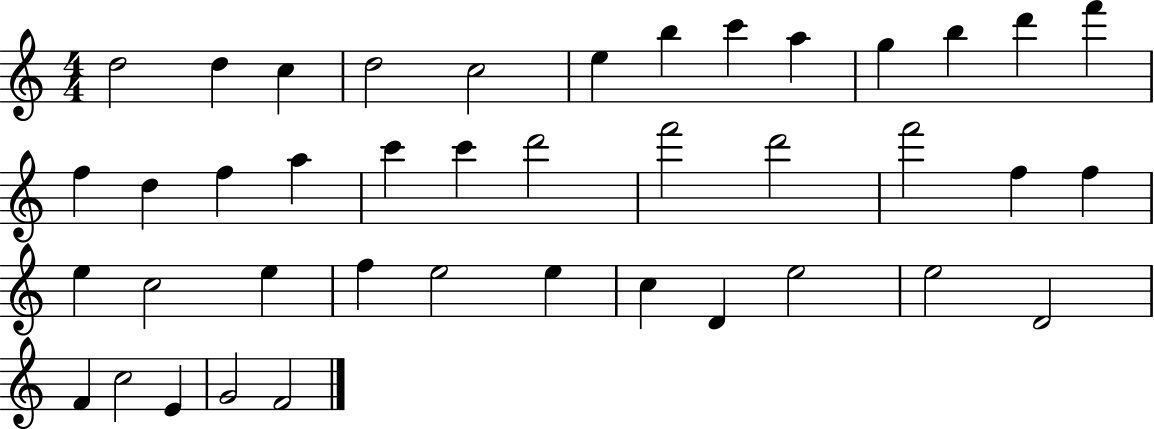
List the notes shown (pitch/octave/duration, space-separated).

D5/h D5/q C5/q D5/h C5/h E5/q B5/q C6/q A5/q G5/q B5/q D6/q F6/q F5/q D5/q F5/q A5/q C6/q C6/q D6/h F6/h D6/h F6/h F5/q F5/q E5/q C5/h E5/q F5/q E5/h E5/q C5/q D4/q E5/h E5/h D4/h F4/q C5/h E4/q G4/h F4/h